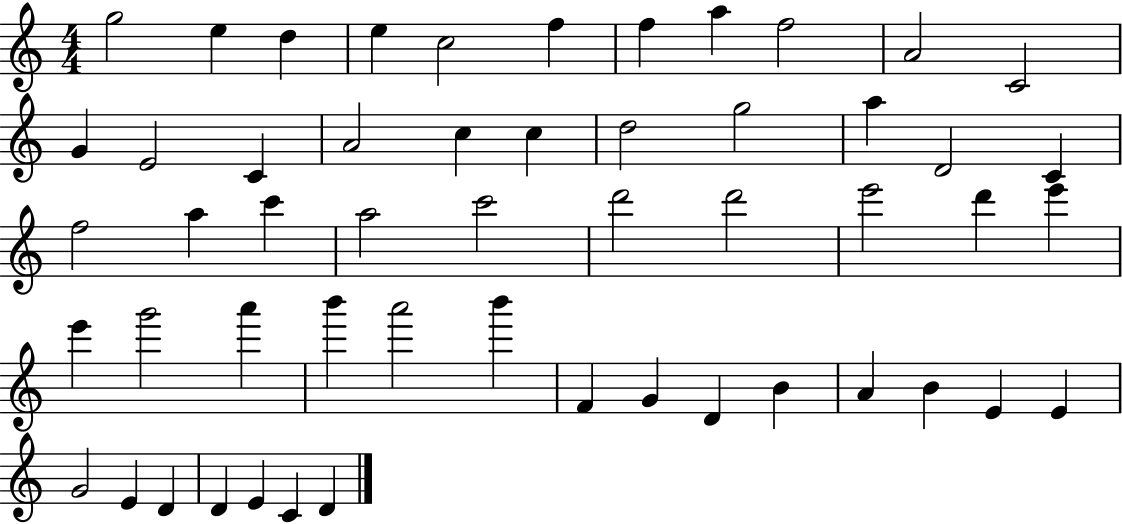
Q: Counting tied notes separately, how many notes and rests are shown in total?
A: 53